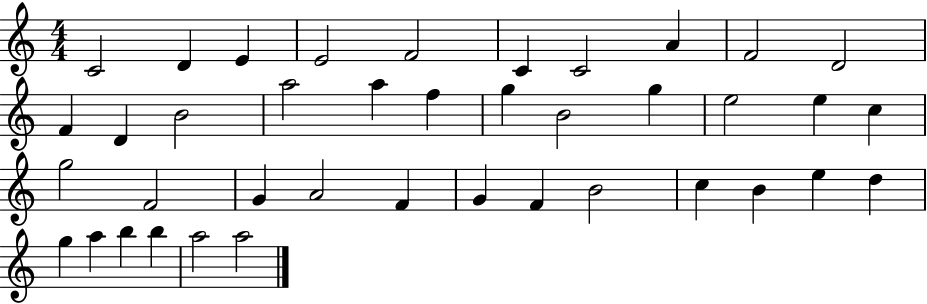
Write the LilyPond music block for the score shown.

{
  \clef treble
  \numericTimeSignature
  \time 4/4
  \key c \major
  c'2 d'4 e'4 | e'2 f'2 | c'4 c'2 a'4 | f'2 d'2 | \break f'4 d'4 b'2 | a''2 a''4 f''4 | g''4 b'2 g''4 | e''2 e''4 c''4 | \break g''2 f'2 | g'4 a'2 f'4 | g'4 f'4 b'2 | c''4 b'4 e''4 d''4 | \break g''4 a''4 b''4 b''4 | a''2 a''2 | \bar "|."
}